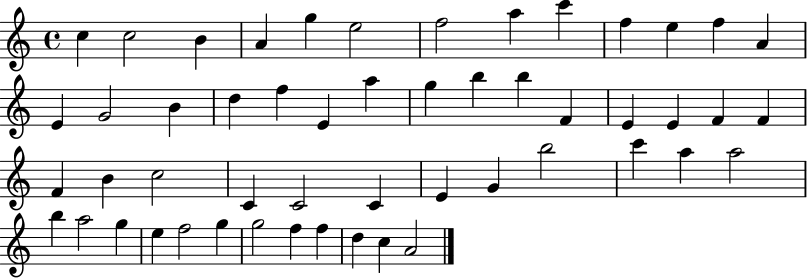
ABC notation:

X:1
T:
M:C
L:1/8
K:C
c2 c4 B2 | A2 g2 e4 | f4 a2 c'2 | f2 e2 f2 A2 |
E2 G4 B2 | d2 f2 E2 a2 | g2 b2 b2 F2 | E2 E2 F2 F2 |
F2 B2 c4 | C2 C4 C2 | E2 G2 b4 | c'2 a2 a4 |
b2 a4 g2 | e2 f4 g2 | g4 f2 f2 | d2 c2 A4 |]